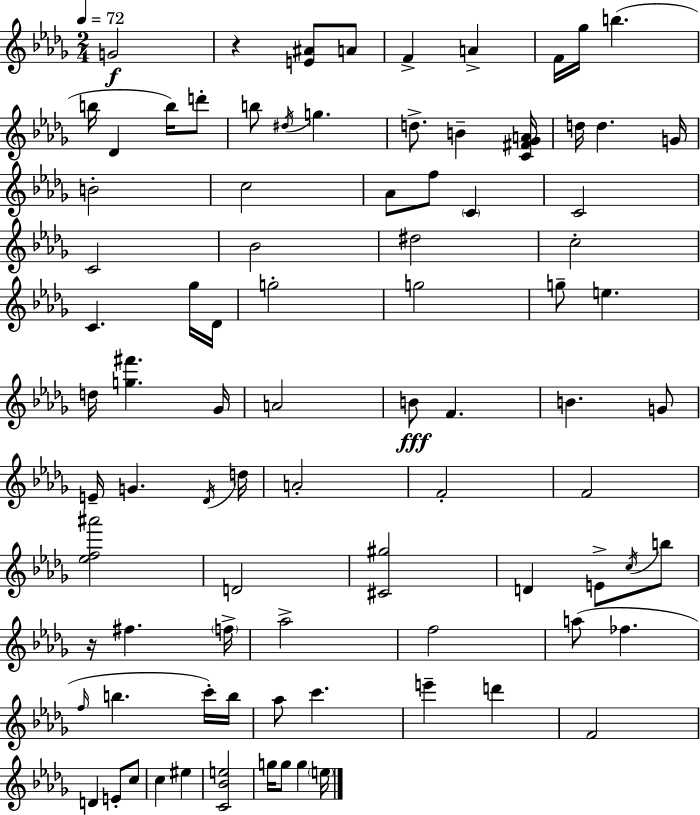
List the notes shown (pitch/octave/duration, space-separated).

G4/h R/q [E4,A#4]/e A4/e F4/q A4/q F4/s Gb5/s B5/q. B5/s Db4/q B5/s D6/e B5/e {D#5/s} G5/q. D5/e. B4/q [C4,F#4,Gb4,A4]/s D5/s D5/q. G4/s B4/h C5/h Ab4/e F5/e C4/q C4/h C4/h Bb4/h D#5/h C5/h C4/q. Gb5/s Db4/s G5/h G5/h G5/e E5/q. D5/s [G5,F#6]/q. Gb4/s A4/h B4/e F4/q. B4/q. G4/e E4/s G4/q. {Db4/s} D5/s A4/h F4/h F4/h [Eb5,F5,A#6]/h D4/h [C#4,G#5]/h D4/q E4/e {C5/s} B5/e R/s F#5/q. F5/s Ab5/h F5/h A5/e Fb5/q. {F5/s} B5/q. C6/s B5/s Ab5/e C6/q. E6/q D6/q F4/h D4/q E4/e C5/e C5/q E#5/q [C4,Bb4,E5]/h G5/s G5/e G5/q E5/s